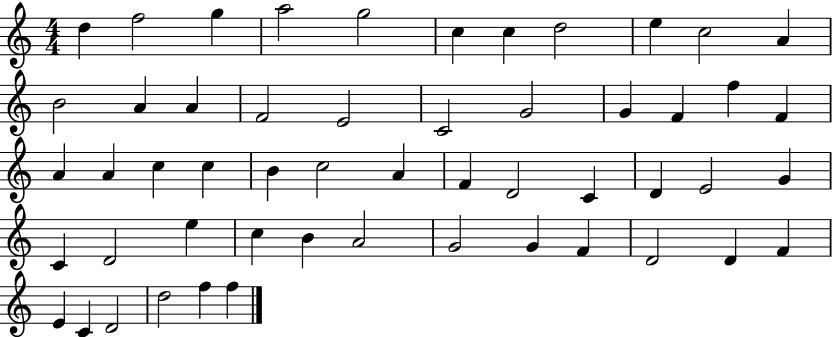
{
  \clef treble
  \numericTimeSignature
  \time 4/4
  \key c \major
  d''4 f''2 g''4 | a''2 g''2 | c''4 c''4 d''2 | e''4 c''2 a'4 | \break b'2 a'4 a'4 | f'2 e'2 | c'2 g'2 | g'4 f'4 f''4 f'4 | \break a'4 a'4 c''4 c''4 | b'4 c''2 a'4 | f'4 d'2 c'4 | d'4 e'2 g'4 | \break c'4 d'2 e''4 | c''4 b'4 a'2 | g'2 g'4 f'4 | d'2 d'4 f'4 | \break e'4 c'4 d'2 | d''2 f''4 f''4 | \bar "|."
}